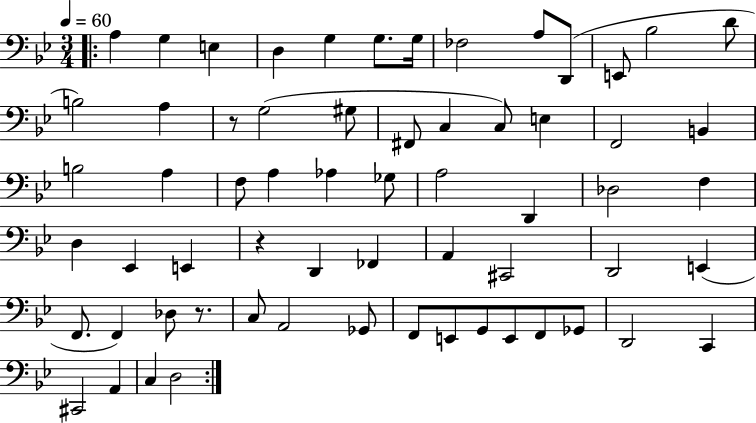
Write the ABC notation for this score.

X:1
T:
M:3/4
L:1/8
Q:1/4=60
K:Bb clef=bass
|: A,2 G,2 =E,2 | D,2 G,2 G,3/2 G,/2 | _F,4 A, (D,, | =E,, B,4 D |
=B,4) A,2 | z (G,4 ^G, | ^F,, C,2 C,) =E,2 | F,,4 =B,,2 |
=B,4 A,2 | F, A,2 _A,2 _G, | A,4 D,,2 | _D,4 F,2 |
D,2 E,,2 =E,,2 | z2 D,,2 _F,,2 | A,,2 ^C,,4 | D,,4 (=E,,2 |
F,,3/2 F,,2) _D, z3/2 | C, A,,4 _G,, | F,, =E,, G,, =E,, F,, _G,, | D,,4 C,,2 |
^C,,4 A,,2 | C,2 D,4 :|